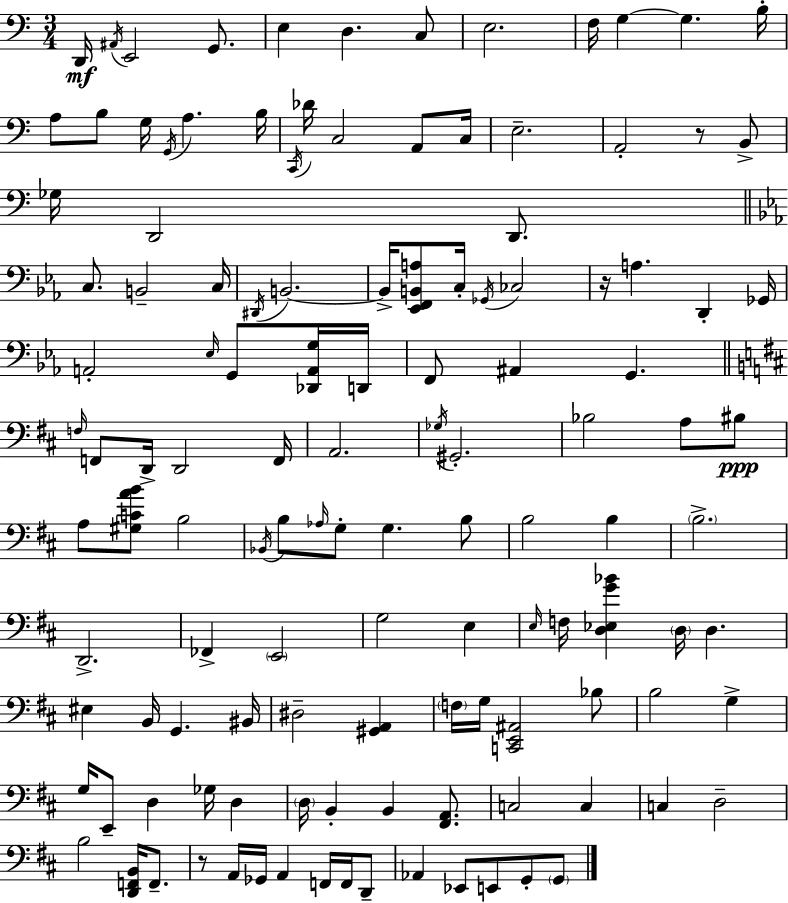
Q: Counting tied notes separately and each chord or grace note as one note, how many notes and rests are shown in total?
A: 125